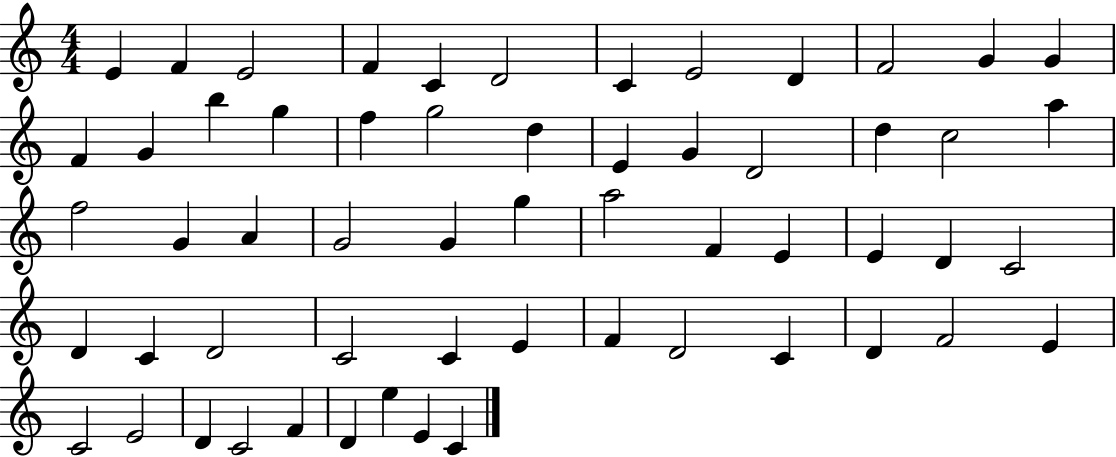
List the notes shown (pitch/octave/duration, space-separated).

E4/q F4/q E4/h F4/q C4/q D4/h C4/q E4/h D4/q F4/h G4/q G4/q F4/q G4/q B5/q G5/q F5/q G5/h D5/q E4/q G4/q D4/h D5/q C5/h A5/q F5/h G4/q A4/q G4/h G4/q G5/q A5/h F4/q E4/q E4/q D4/q C4/h D4/q C4/q D4/h C4/h C4/q E4/q F4/q D4/h C4/q D4/q F4/h E4/q C4/h E4/h D4/q C4/h F4/q D4/q E5/q E4/q C4/q